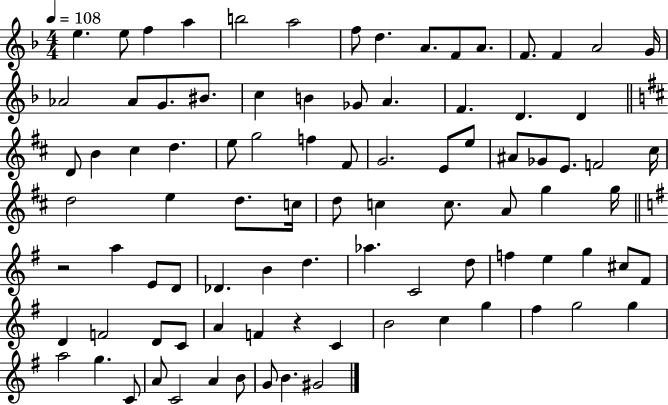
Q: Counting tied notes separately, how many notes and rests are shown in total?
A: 91